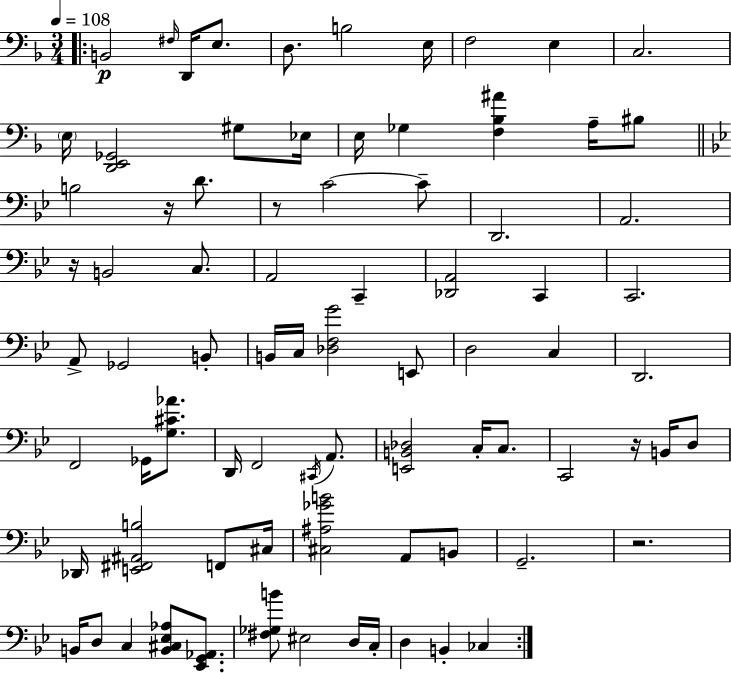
{
  \clef bass
  \numericTimeSignature
  \time 3/4
  \key d \minor
  \tempo 4 = 108
  \repeat volta 2 { \bar ".|:" b,2\p \grace { fis16 } d,16 e8. | d8. b2 e16 | f2 e4 | c2. | \break \parenthesize e16 <d, e, ges,>2 gis8 ees16 | e16 ges4 <f bes ais'>4 a16-- bis8 | \bar "||" \break \key g \minor b2 r16 d'8. | r8 c'2~ c'8-- | d,2. | a,2. | \break r16 b,2 c8. | a,2 c,4-- | <des, a,>2 c,4 | c,2. | \break a,8-> ges,2 b,8-. | b,16 c16 <des f g'>2 e,8 | d2 c4 | d,2. | \break f,2 ges,16 <g cis' aes'>8. | d,16 f,2 \acciaccatura { cis,16 } a,8. | <e, b, des>2 c16-. c8. | c,2 r16 b,16 d8 | \break des,16 <e, fis, ais, b>2 f,8 cis16 | <cis ais ges' b'>2 a,8 b,8 | g,2.-- | r2. | \break b,16 d8 c4 <b, cis ees aes>8 <ees, g, aes,>8. | <fis ges b'>8 eis2 d16 c16-. | d4 b,4-. ces4 | }
}